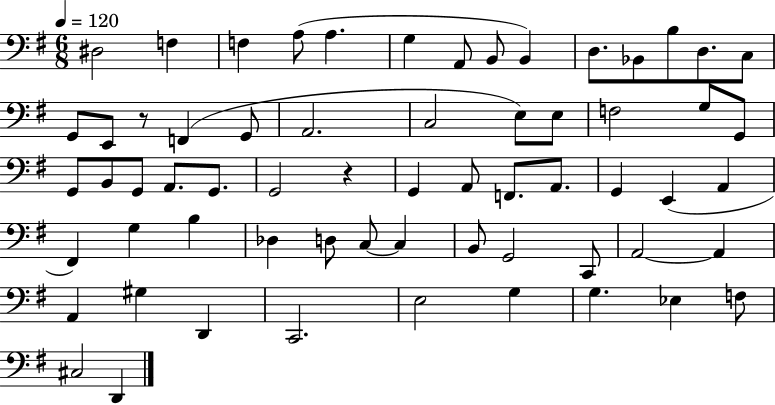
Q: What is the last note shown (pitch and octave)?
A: D2